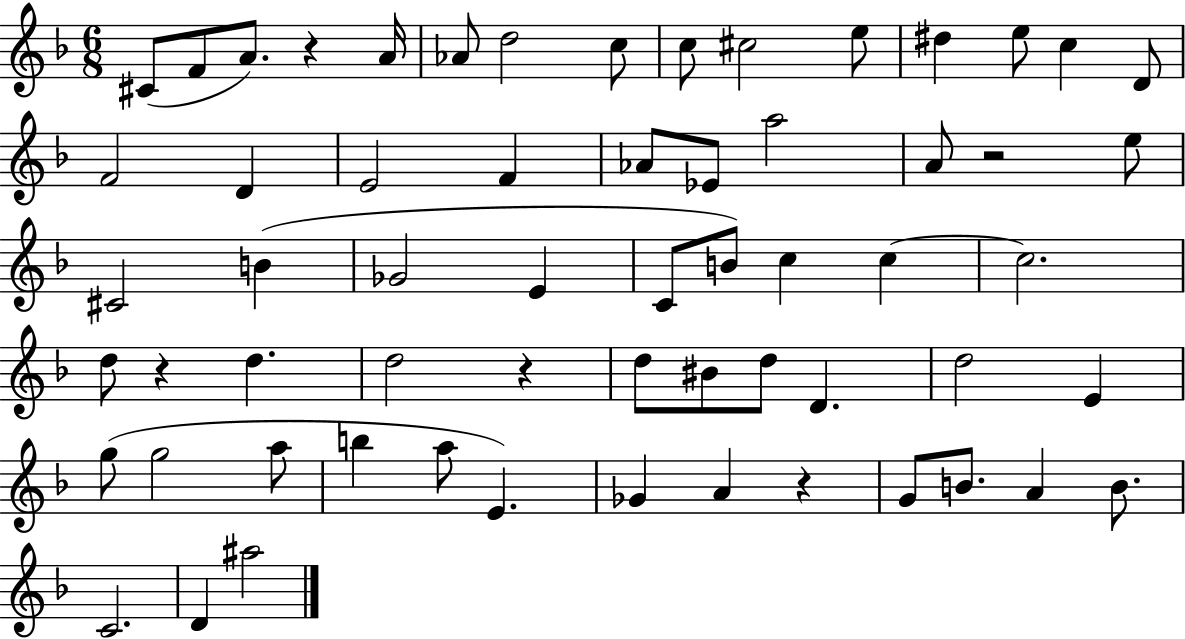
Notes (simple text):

C#4/e F4/e A4/e. R/q A4/s Ab4/e D5/h C5/e C5/e C#5/h E5/e D#5/q E5/e C5/q D4/e F4/h D4/q E4/h F4/q Ab4/e Eb4/e A5/h A4/e R/h E5/e C#4/h B4/q Gb4/h E4/q C4/e B4/e C5/q C5/q C5/h. D5/e R/q D5/q. D5/h R/q D5/e B#4/e D5/e D4/q. D5/h E4/q G5/e G5/h A5/e B5/q A5/e E4/q. Gb4/q A4/q R/q G4/e B4/e. A4/q B4/e. C4/h. D4/q A#5/h